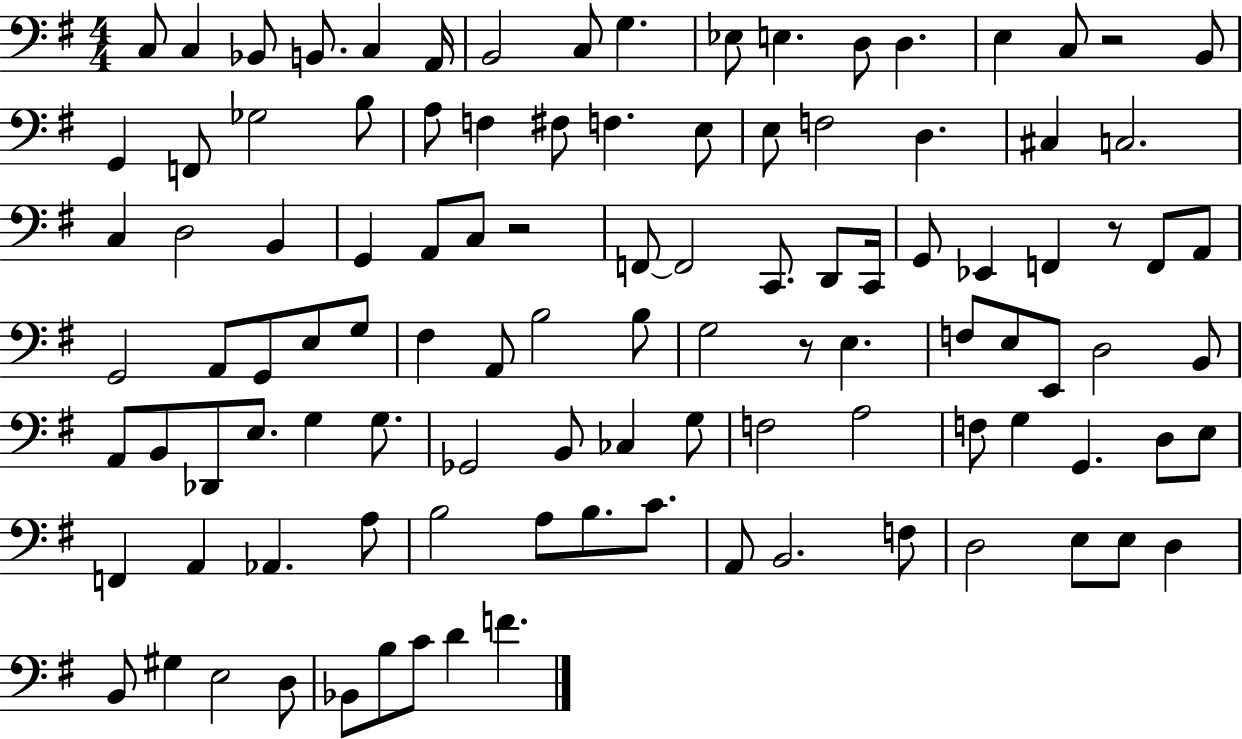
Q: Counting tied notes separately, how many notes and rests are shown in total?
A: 107